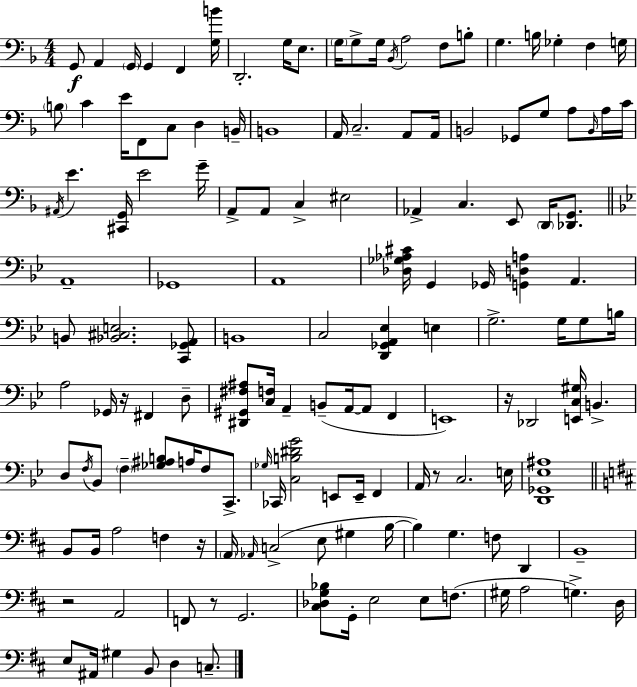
{
  \clef bass
  \numericTimeSignature
  \time 4/4
  \key f \major
  g,8\f a,4 \parenthesize g,16 g,4 f,4 <g b'>16 | d,2.-. g16 e8. | \parenthesize g16 g8-> g16 \acciaccatura { bes,16 } a2 f8 b8-. | g4. b16 ges4-. f4 g16 | \break \parenthesize b8 c'4 e'16 f,8 c8 d4 b,16-- | b,1 | a,16 c2.-- a,8 a,16 | b,2 ges,8 g8 a8 \grace { b,16 } a16 c'16 | \break \acciaccatura { ais,16 } e'4. <cis, g,>16 e'2 g'16-- | a,8-> a,8 c4-> eis2 | aes,4-> c4. e,8 \parenthesize d,16 <des, g,>8. | \bar "||" \break \key bes \major a,1-- | ges,1 | a,1 | <des ges aes cis'>16 g,4 ges,16 <g, d a>4 a,4. | \break b,8 <bes, cis e>2. <c, ges, a,>8 | b,1 | c2 <d, ges, a, ees>4 e4 | g2.-> g16 g8 b16 | \break a2 ges,16 r16 fis,4 d8-- | <dis, gis, fis ais>8 <c f>16 a,4-- b,8--( a,16~ a,8 f,4 | e,1) | r16 des,2 <e, c gis>16 b,4.-> | \break d8 \acciaccatura { f16 } bes,8 \parenthesize f4-- <ges ais b>8 a16 f8 c,8.-> | \grace { ges16 } ces,16 <c b dis' g'>2 e,8 e,16-- f,4 | a,16 r8 c2. e16 | <d, ges, ees ais>1 | \break \bar "||" \break \key d \major b,8 b,16 a2 f4 r16 | \parenthesize a,16 \grace { aes,16 } c2->( e8 gis4 b16~ | b4) g4. f8 d,4 | b,1-- | \break r2 a,2 | f,8 r8 g,2. | <cis des g bes>8 g,16-. e2 e8 f8.( | gis16 a2 g4.->) d16 | \break e8 ais,16 gis4 b,8 d4 c8.-- | \bar "|."
}